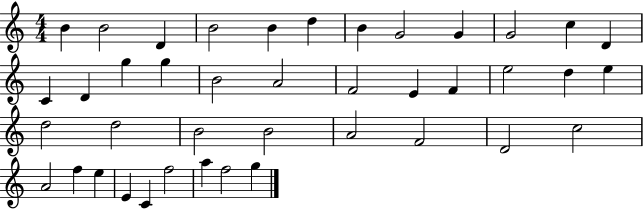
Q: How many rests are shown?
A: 0